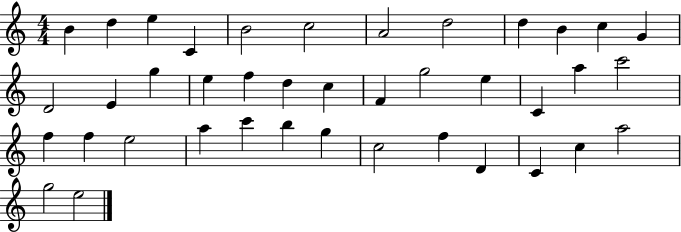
{
  \clef treble
  \numericTimeSignature
  \time 4/4
  \key c \major
  b'4 d''4 e''4 c'4 | b'2 c''2 | a'2 d''2 | d''4 b'4 c''4 g'4 | \break d'2 e'4 g''4 | e''4 f''4 d''4 c''4 | f'4 g''2 e''4 | c'4 a''4 c'''2 | \break f''4 f''4 e''2 | a''4 c'''4 b''4 g''4 | c''2 f''4 d'4 | c'4 c''4 a''2 | \break g''2 e''2 | \bar "|."
}